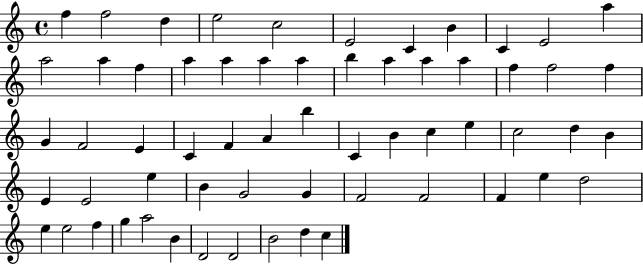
{
  \clef treble
  \time 4/4
  \defaultTimeSignature
  \key c \major
  f''4 f''2 d''4 | e''2 c''2 | e'2 c'4 b'4 | c'4 e'2 a''4 | \break a''2 a''4 f''4 | a''4 a''4 a''4 a''4 | b''4 a''4 a''4 a''4 | f''4 f''2 f''4 | \break g'4 f'2 e'4 | c'4 f'4 a'4 b''4 | c'4 b'4 c''4 e''4 | c''2 d''4 b'4 | \break e'4 e'2 e''4 | b'4 g'2 g'4 | f'2 f'2 | f'4 e''4 d''2 | \break e''4 e''2 f''4 | g''4 a''2 b'4 | d'2 d'2 | b'2 d''4 c''4 | \break \bar "|."
}